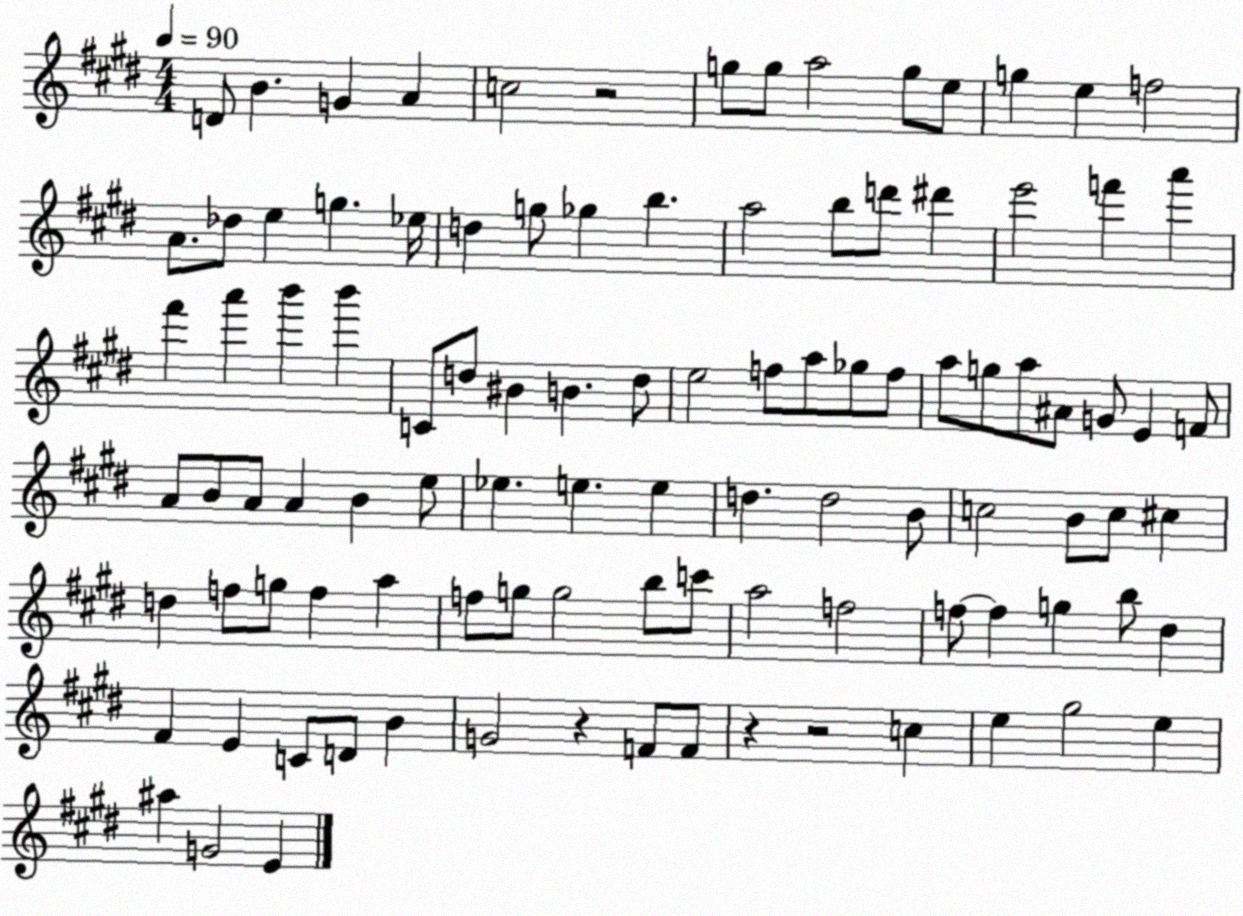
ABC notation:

X:1
T:
M:4/4
L:1/8
Q:1/4=90
K:E
=D B3 =G2 A2 | =c4 z4 | =g =g a4 =g e | =g2 e2 =f4 |
A3/2 _d e2 =g3 _e/2 | =d2 =g _g2 b3 | a4 b =d' ^d'2 | e'4 =f'2 a'2 |
f'2 a'2 b'2 b'2 | =C =d ^B2 =B3 =d | e4 =f a _g =f | a =g a ^A =G E2 =F |
A B A A2 B2 e | _e3 =e3 =e2 | =d3 =d4 B | =c4 B =c ^c2 |
=d2 =f =g =f2 a2 | =f =g =g4 b =c' | a4 =f4 | =f- =f2 =g2 b d2 |
F2 E2 =C =D B2 | =G4 z2 =F =F | z2 z4 =c2 | e2 g4 e2 |
^a2 =G4 E2 |]